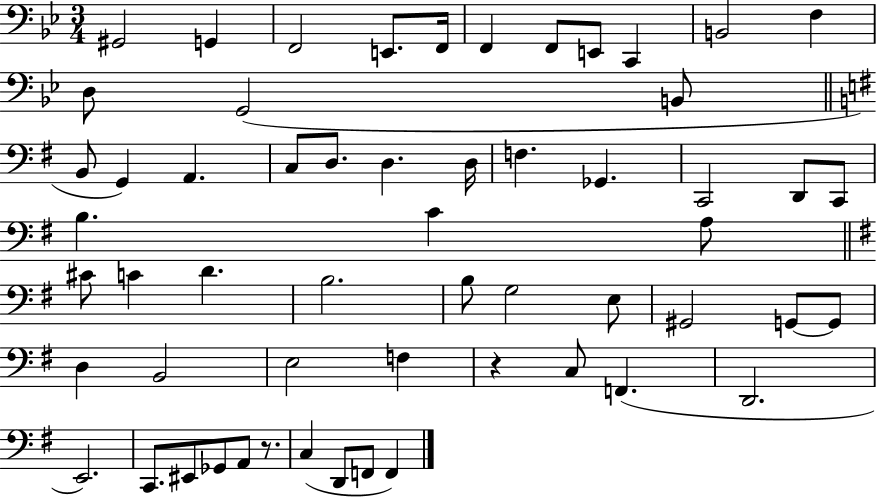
G#2/h G2/q F2/h E2/e. F2/s F2/q F2/e E2/e C2/q B2/h F3/q D3/e G2/h B2/e B2/e G2/q A2/q. C3/e D3/e. D3/q. D3/s F3/q. Gb2/q. C2/h D2/e C2/e B3/q. C4/q A3/e C#4/e C4/q D4/q. B3/h. B3/e G3/h E3/e G#2/h G2/e G2/e D3/q B2/h E3/h F3/q R/q C3/e F2/q. D2/h. E2/h. C2/e. E#2/e Gb2/e A2/e R/e. C3/q D2/e F2/e F2/q